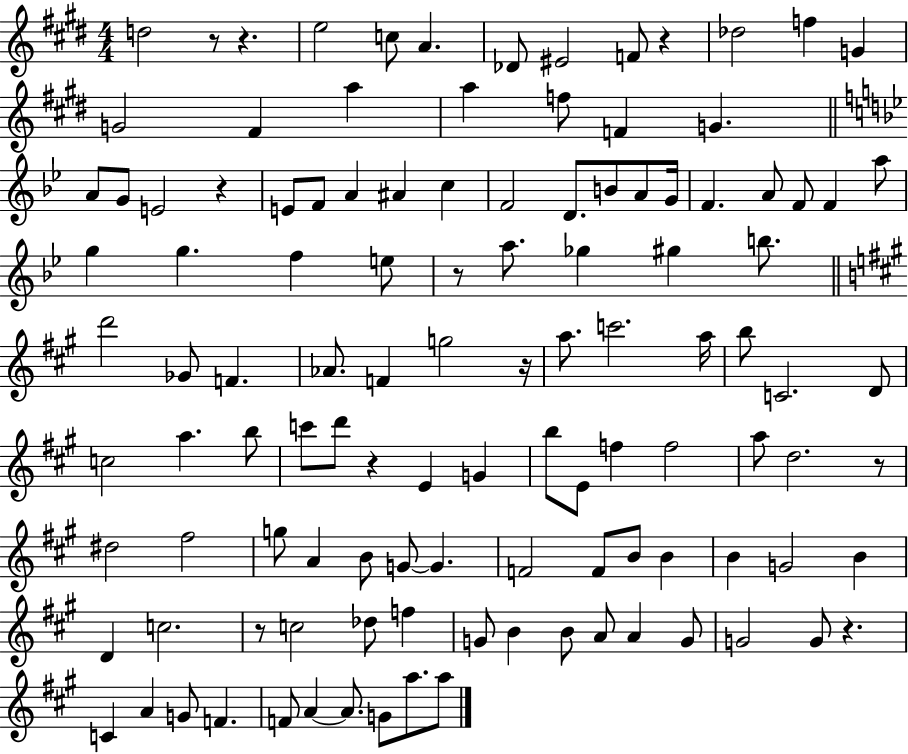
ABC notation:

X:1
T:
M:4/4
L:1/8
K:E
=d4 z z3 | e4 =c A3 | _D ^E4 =F z2 | _d4 =f2 =G2 |
=G4 F2 a2 | a2 =f =F2 =G3 ||
K:Bb
A G =E4 z2 | =E F A2 ^A2 c2 | F4 D3/2 =B A G/2 | F3 A F F2 a |
g2 g3 f2 =e | z a3/2 _g2 ^g2 =b3/2 ||
K:A
d'4 _G =F3 | _A3/2 =F2 =g4 z/2 | a3/2 =c'6 a/2 | b =C6 D |
=c4 a3 b | =c' d' z2 E2 =G2 | b E =f2 =f4 | a d6 z |
^d4 f4 | =g A2 B =G- =G3 | =F4 =F B B2 | B2 =G4 B2 |
D2 =c6 | z =c4 _d =f2 | =G B2 B A A2 =G | =G4 =G z3 |
=C2 A2 =G =F3 | =F A2- A3/2 =G a3/2 a |]